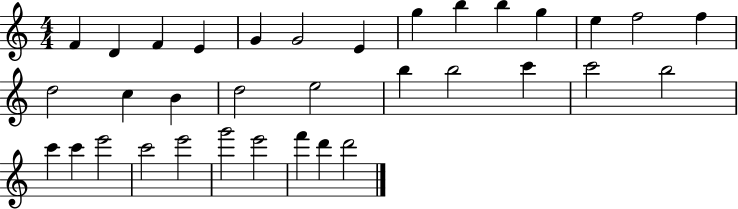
X:1
T:
M:4/4
L:1/8
K:C
F2 D2 F2 E2 | G2 G4 E2 | g2 b2 b2 g2 | e2 f4 f2 |
d4 c2 B2 | d4 e4 | b2 b4 c'2 | c'4 b4 |
c'2 c'2 e'4 | c'4 e'4 | g'4 e'4 | f'2 d'2 d'4 |]